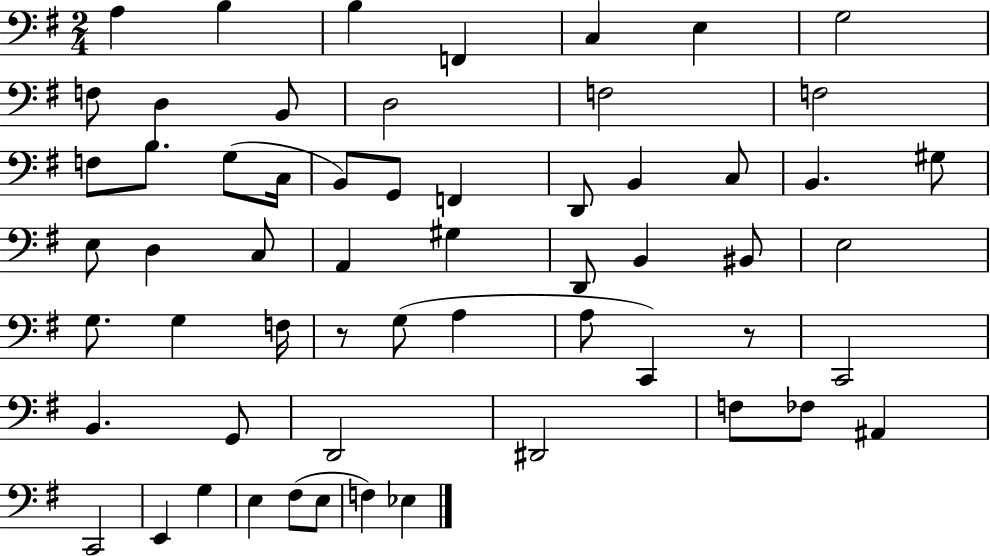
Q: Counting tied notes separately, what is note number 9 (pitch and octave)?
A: D3